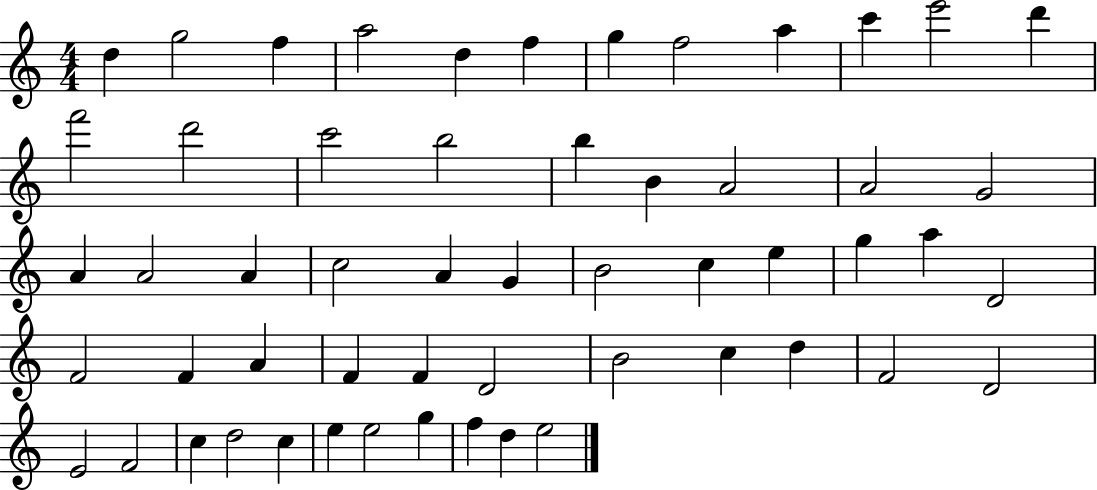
{
  \clef treble
  \numericTimeSignature
  \time 4/4
  \key c \major
  d''4 g''2 f''4 | a''2 d''4 f''4 | g''4 f''2 a''4 | c'''4 e'''2 d'''4 | \break f'''2 d'''2 | c'''2 b''2 | b''4 b'4 a'2 | a'2 g'2 | \break a'4 a'2 a'4 | c''2 a'4 g'4 | b'2 c''4 e''4 | g''4 a''4 d'2 | \break f'2 f'4 a'4 | f'4 f'4 d'2 | b'2 c''4 d''4 | f'2 d'2 | \break e'2 f'2 | c''4 d''2 c''4 | e''4 e''2 g''4 | f''4 d''4 e''2 | \break \bar "|."
}